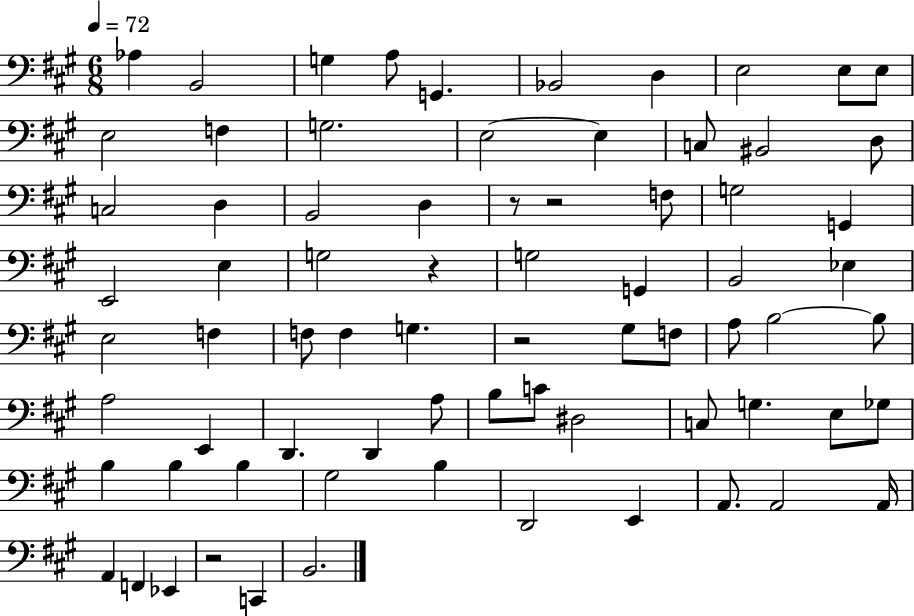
{
  \clef bass
  \numericTimeSignature
  \time 6/8
  \key a \major
  \tempo 4 = 72
  aes4 b,2 | g4 a8 g,4. | bes,2 d4 | e2 e8 e8 | \break e2 f4 | g2. | e2~ e4 | c8 bis,2 d8 | \break c2 d4 | b,2 d4 | r8 r2 f8 | g2 g,4 | \break e,2 e4 | g2 r4 | g2 g,4 | b,2 ees4 | \break e2 f4 | f8 f4 g4. | r2 gis8 f8 | a8 b2~ b8 | \break a2 e,4 | d,4. d,4 a8 | b8 c'8 dis2 | c8 g4. e8 ges8 | \break b4 b4 b4 | gis2 b4 | d,2 e,4 | a,8. a,2 a,16 | \break a,4 f,4 ees,4 | r2 c,4 | b,2. | \bar "|."
}